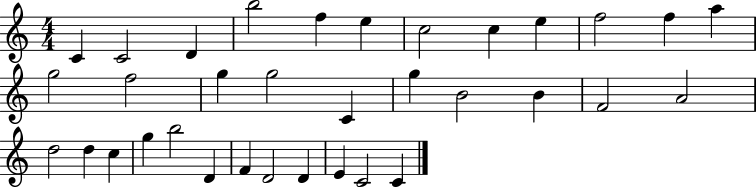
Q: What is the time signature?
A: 4/4